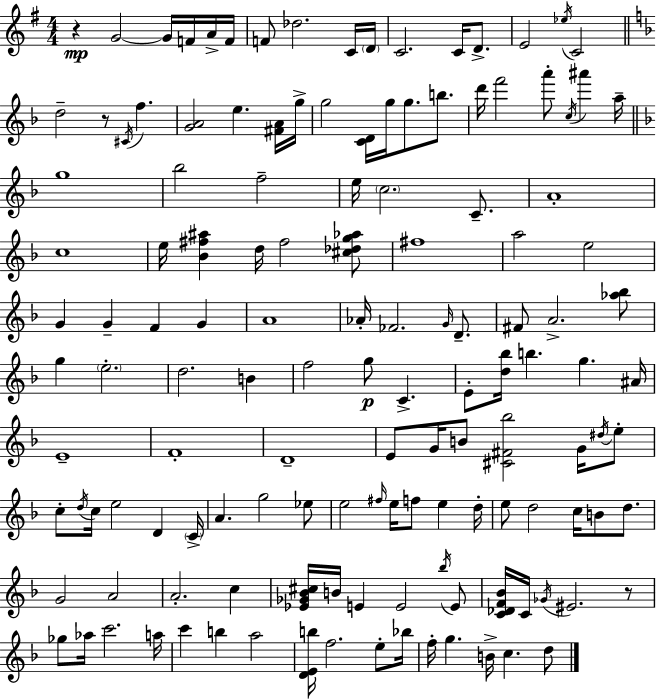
{
  \clef treble
  \numericTimeSignature
  \time 4/4
  \key e \minor
  r4\mp g'2~ g'16 f'16 a'16-> f'16 | f'8 des''2. c'16 \parenthesize d'16 | c'2. c'16 d'8.-> | e'2 \acciaccatura { ees''16 } c'2 | \break \bar "||" \break \key d \minor d''2-- r8 \acciaccatura { cis'16 } f''4. | <g' a'>2 e''4. <fis' a'>16 g''16-> | g''2 <c' d'>16 g''16 g''8. b''8. | d'''16 f'''2 a'''8-. \acciaccatura { c''16 } ais'''4 a''16-- | \break \bar "||" \break \key d \minor g''1 | bes''2 f''2-- | e''16 \parenthesize c''2. c'8.-- | a'1-. | \break c''1 | e''16 <bes' fis'' ais''>4 d''16 fis''2 <cis'' des'' g'' aes''>8 | fis''1 | a''2 e''2 | \break g'4 g'4-- f'4 g'4 | a'1 | aes'16-. fes'2. \grace { g'16 } d'8.-- | fis'8 a'2.-> <aes'' bes''>8 | \break g''4 \parenthesize e''2.-. | d''2. b'4 | f''2 g''8\p c'4.-> | e'8-. <d'' bes''>16 b''4. g''4. ais'16 | \break e'1-- | f'1-. | d'1-- | e'8 g'16 b'8 <cis' fis' bes''>2 g'16 \acciaccatura { dis''16 } e''8-. | \break c''8-. \acciaccatura { d''16 } c''16 e''2 d'4 \parenthesize c'16-> | a'4. g''2 ees''8 | e''2 \grace { fis''16 } e''16 f''8 e''4 d''16-. | e''8 d''2 c''16 b'8 d''8. | \break g'2 a'2 | a'2.-. c''4 | <ees' ges' bes' cis''>16 b'16 e'4 e'2 \acciaccatura { bes''16 } e'8 | <c' des' f' bes'>16 c'16 \acciaccatura { ges'16 } eis'2. r8 | \break ges''8 aes''16 c'''2. a''16 | c'''4 b''4 a''2 | <d' e' b''>16 f''2. e''8-. bes''16 | f''16-. g''4. b'16-> c''4. d''8 | \break \bar "|."
}